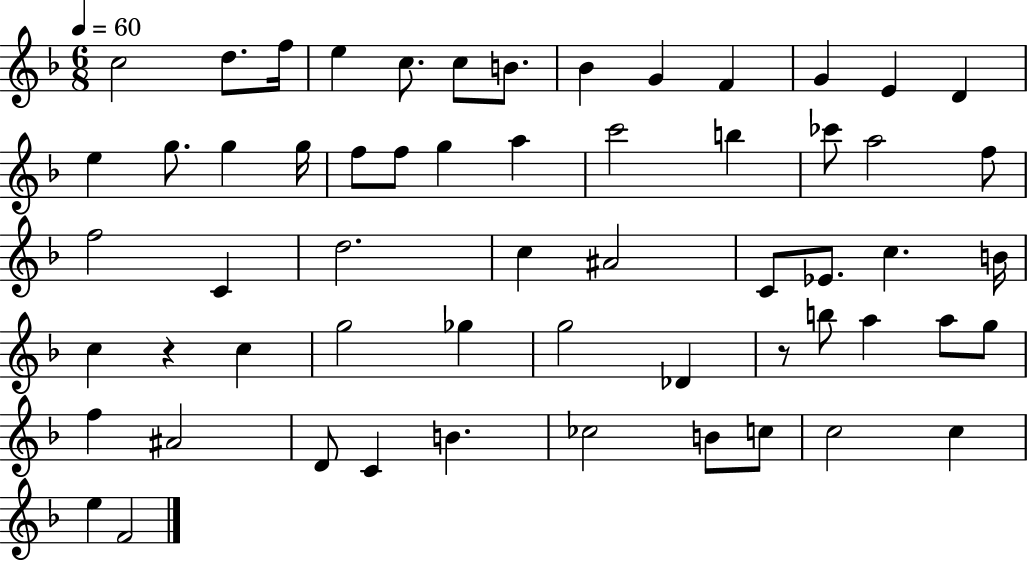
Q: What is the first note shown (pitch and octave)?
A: C5